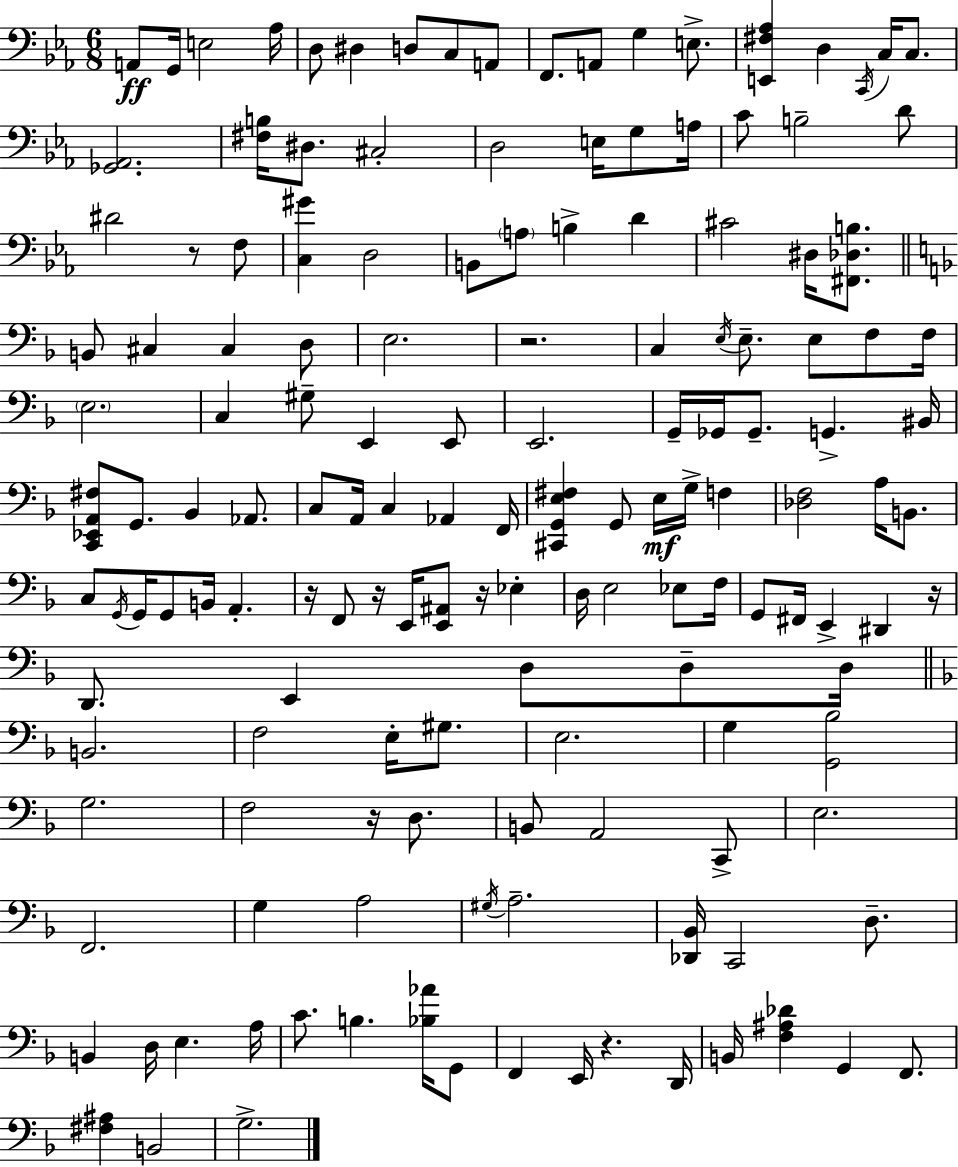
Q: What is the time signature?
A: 6/8